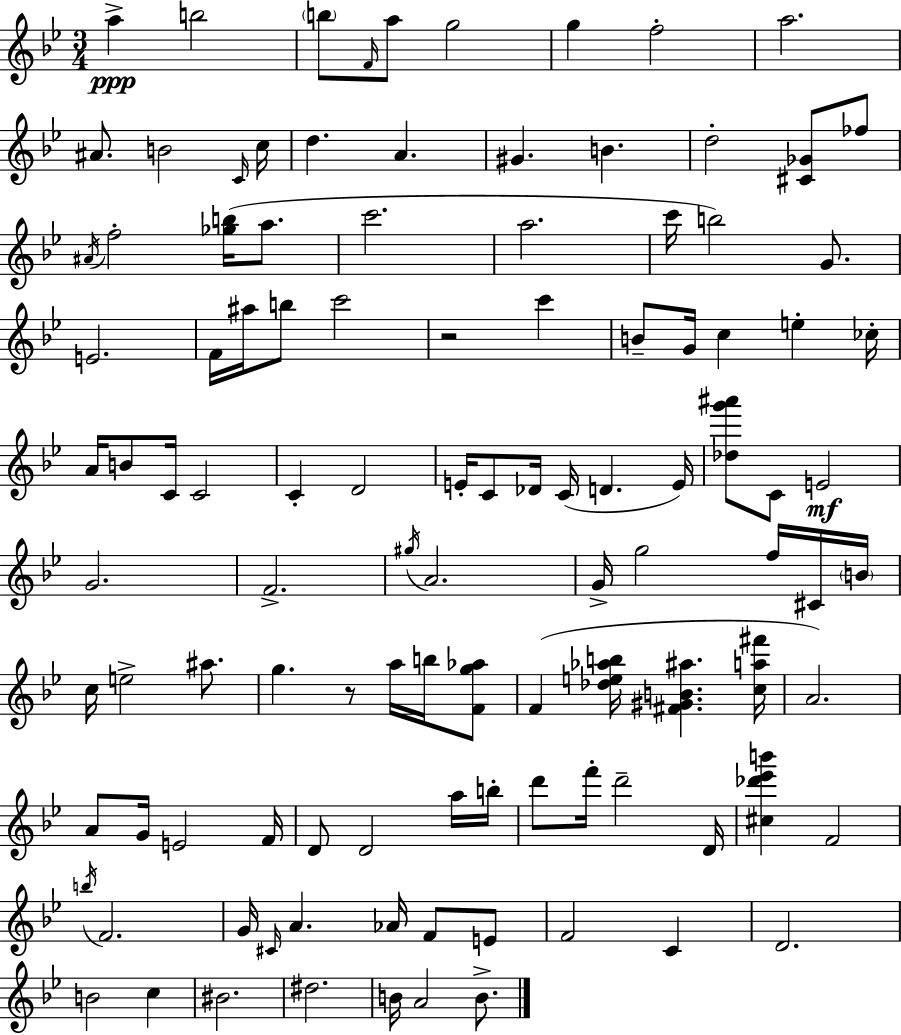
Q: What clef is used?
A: treble